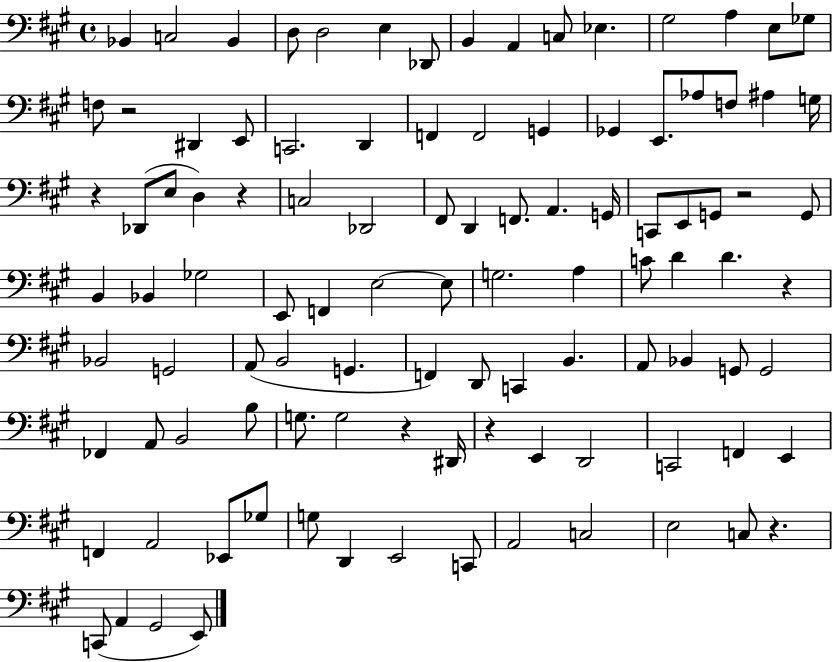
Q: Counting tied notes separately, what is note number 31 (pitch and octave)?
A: E3